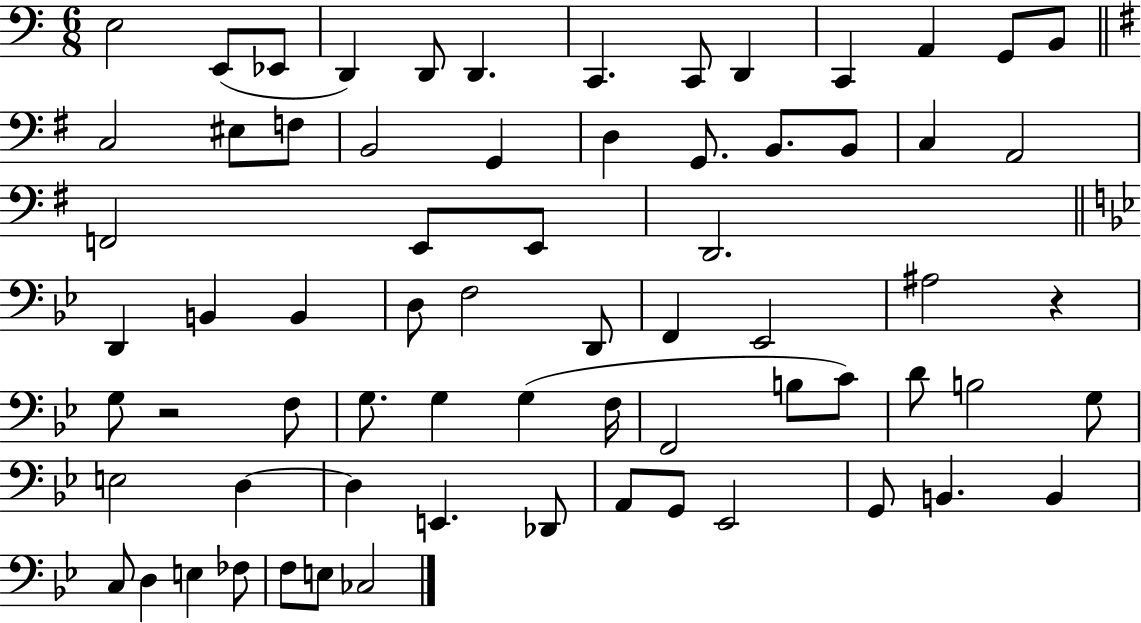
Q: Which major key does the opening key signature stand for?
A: C major